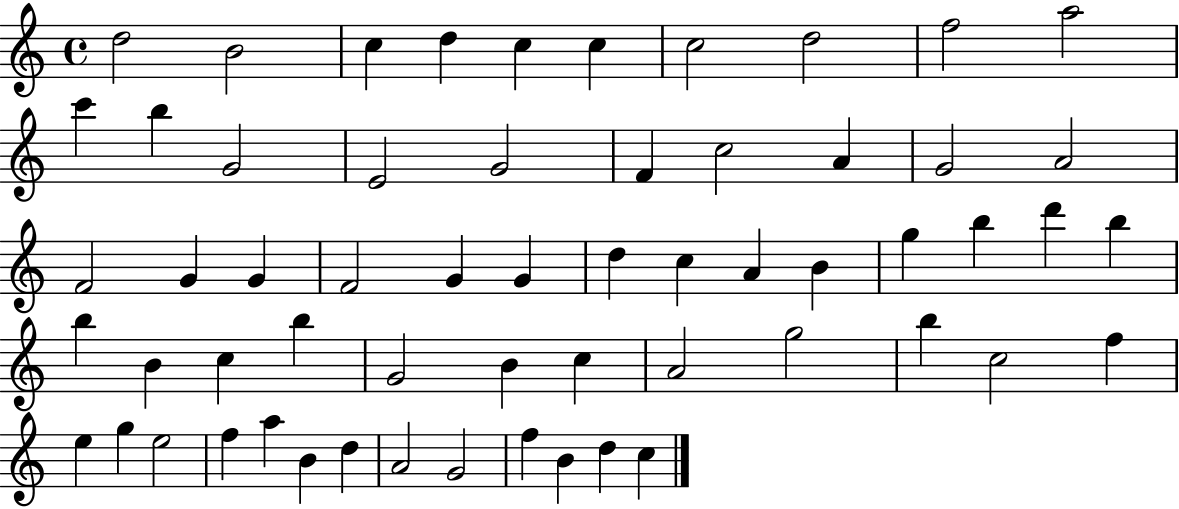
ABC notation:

X:1
T:
M:C
L:1/8
K:C
d4 B4 | c2 d2 c2 c2 | c4 d4 | f4 a4 |
c'2 b2 G4 | E4 G4 | F2 c4 A2 | G4 A4 |
F4 G2 G2 | F4 G2 G2 | d2 c2 A2 B2 | g2 b2 d'2 b2 |
b2 B2 c2 b2 | G4 B2 c2 | A4 g4 | b2 c4 f2 |
e2 g2 e4 | f2 a2 B2 d2 | A4 G4 | f2 B2 d2 c2 |]